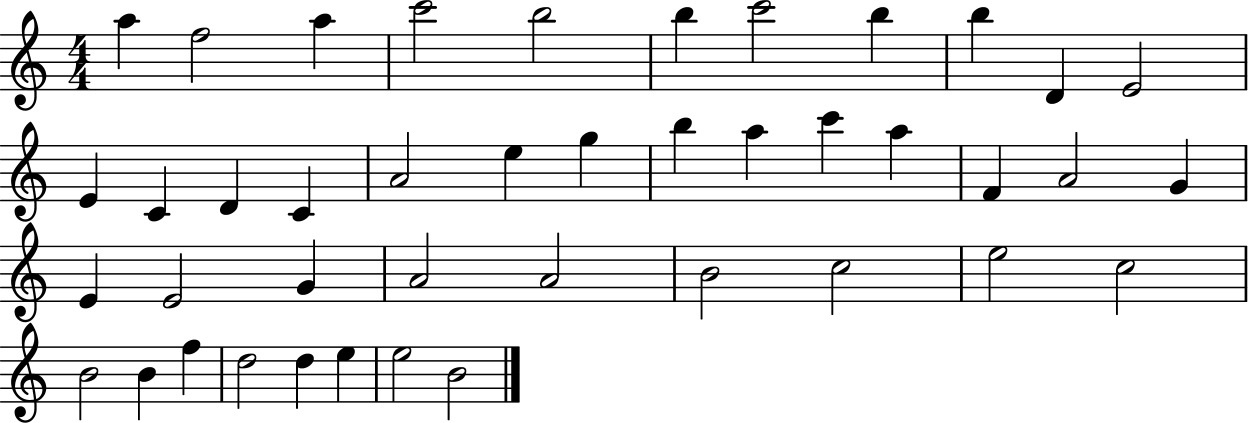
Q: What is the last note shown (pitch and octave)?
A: B4